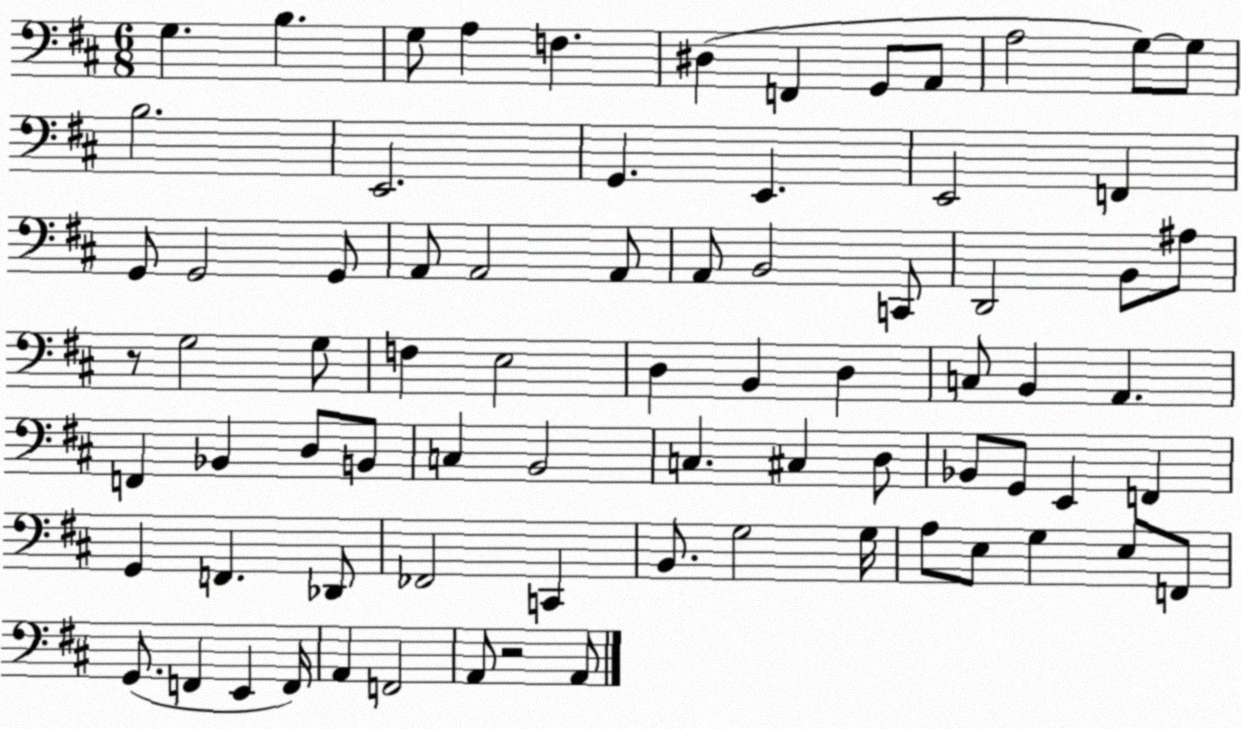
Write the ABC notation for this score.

X:1
T:
M:6/8
L:1/8
K:D clef=bass
G,3 B,3 | G, A,2 =F,3 | (^D,2 =F,,2 G,, A,, | A,4 G,-) G, |
B,6 | E,,6 | G,,3 E,,3 | E,,4 =F,,2 |
G,, G,,4 G,, | A,, A,,4 A,, | A,, B,,4 =C,, | D,,4 B,, ^A, |
z G,4 G, | =F,2 E,4 | D,2 B,,2 D,2 | =C, B,,2 A,,3 |
=F,,2 _B,,2 D, =B,, | =C,2 B,,4 | =C,3 ^C,2 D, | _B,, G,, E,,2 =F,,2 |
G,,2 =F,,3 _D,, | _F,,4 =C,,2 | B,,3/2 G,4 G,/2 | A, E, G,2 E, =F,, |
(G,,3/2 =F,,2 E,,2 =F,,/2) | A,,2 =F,,4 | A,, z4 A,, |]